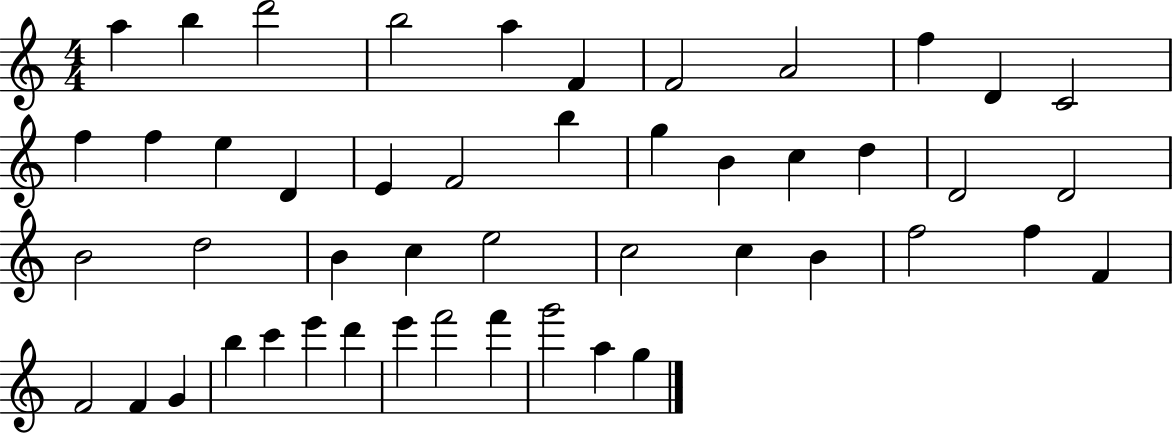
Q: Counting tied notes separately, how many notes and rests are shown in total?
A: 48